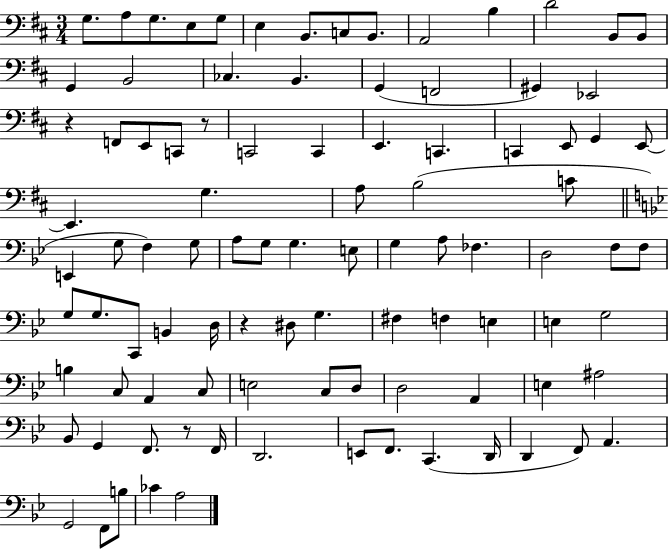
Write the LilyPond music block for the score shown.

{
  \clef bass
  \numericTimeSignature
  \time 3/4
  \key d \major
  g8. a8 g8. e8 g8 | e4 b,8. c8 b,8. | a,2 b4 | d'2 b,8 b,8 | \break g,4 b,2 | ces4. b,4. | g,4( f,2 | gis,4) ees,2 | \break r4 f,8 e,8 c,8 r8 | c,2 c,4 | e,4. c,4. | c,4 e,8 g,4 e,8~ | \break e,4. g4. | a8 b2( c'8 | \bar "||" \break \key bes \major e,4 g8 f4) g8 | a8 g8 g4. e8 | g4 a8 fes4. | d2 f8 f8 | \break g8 g8. c,8 b,4 d16 | r4 dis8 g4. | fis4 f4 e4 | e4 g2 | \break b4 c8 a,4 c8 | e2 c8 d8 | d2 a,4 | e4 ais2 | \break bes,8 g,4 f,8. r8 f,16 | d,2. | e,8 f,8. c,4.( d,16 | d,4 f,8) a,4. | \break g,2 f,8 b8 | ces'4 a2 | \bar "|."
}